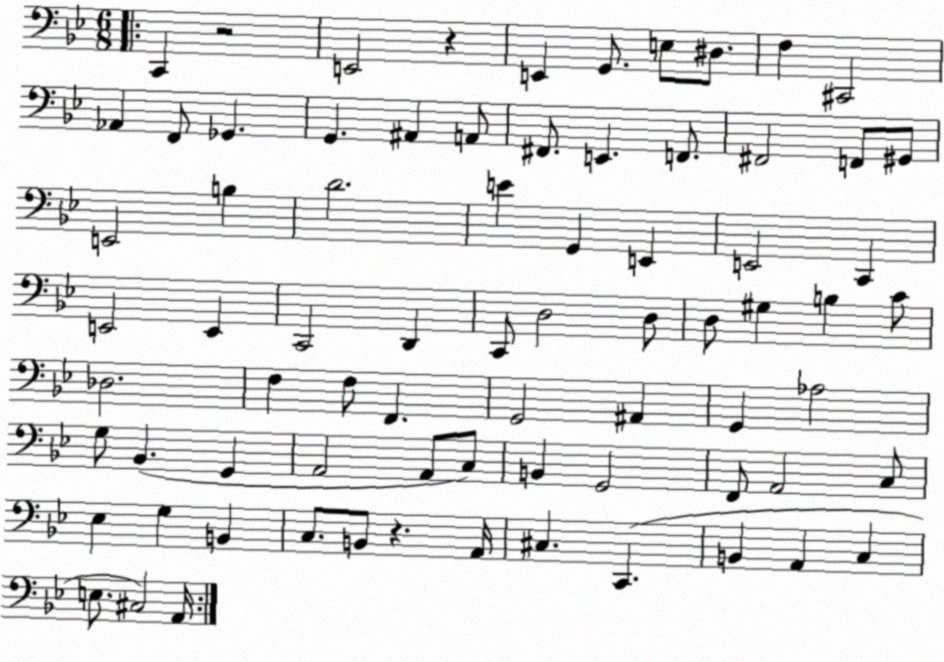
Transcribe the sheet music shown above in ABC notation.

X:1
T:
M:6/8
L:1/8
K:Bb clef=bass
|: C,,2 z4 | =E,,4 z2 | =E,,2 G,,3/2 =E, ^D,3/2 | F,2 ^C,,4 |
_A,,2 F,, _G,,3 | G,,3 ^A,,2 =A,, | ^F,,3/2 =E,,3 =F,,3/2 | ^F,,4 =F,, ^G,, |
=E,,4 =B,2 | D6 | =E2 G,,2 =E,,2 | =E,,4 C,,2 |
=E,,4 =E,,2 | C,,4 D,,2 | C,, D,4 D, | D, ^G,2 =B,2 C |
_D,6 | F,2 F, F,,3 | G,,4 ^A,,2 | G,,2 _A,4 |
G, (B,,3 G,,2 | A,,4 A,, C,) | =B,,2 G,,4 | F,, A,,4 C, |
E,2 G,2 =B,,2 | C,3/2 =B,, z3 A,,/2 | ^C,3 (=C,,3 | =B,,2 A,,2 C,2 |
=E,3/2 ^C,4) A,,/2 :|